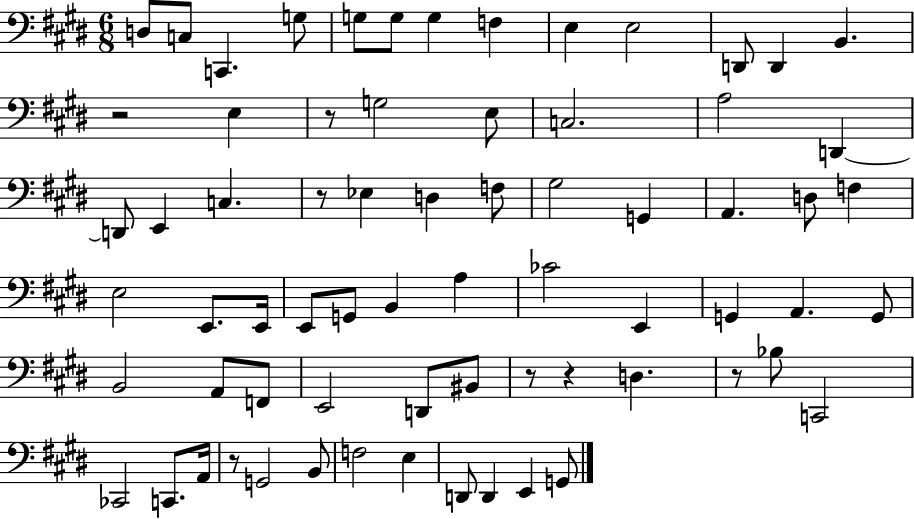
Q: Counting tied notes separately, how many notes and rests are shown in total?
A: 69